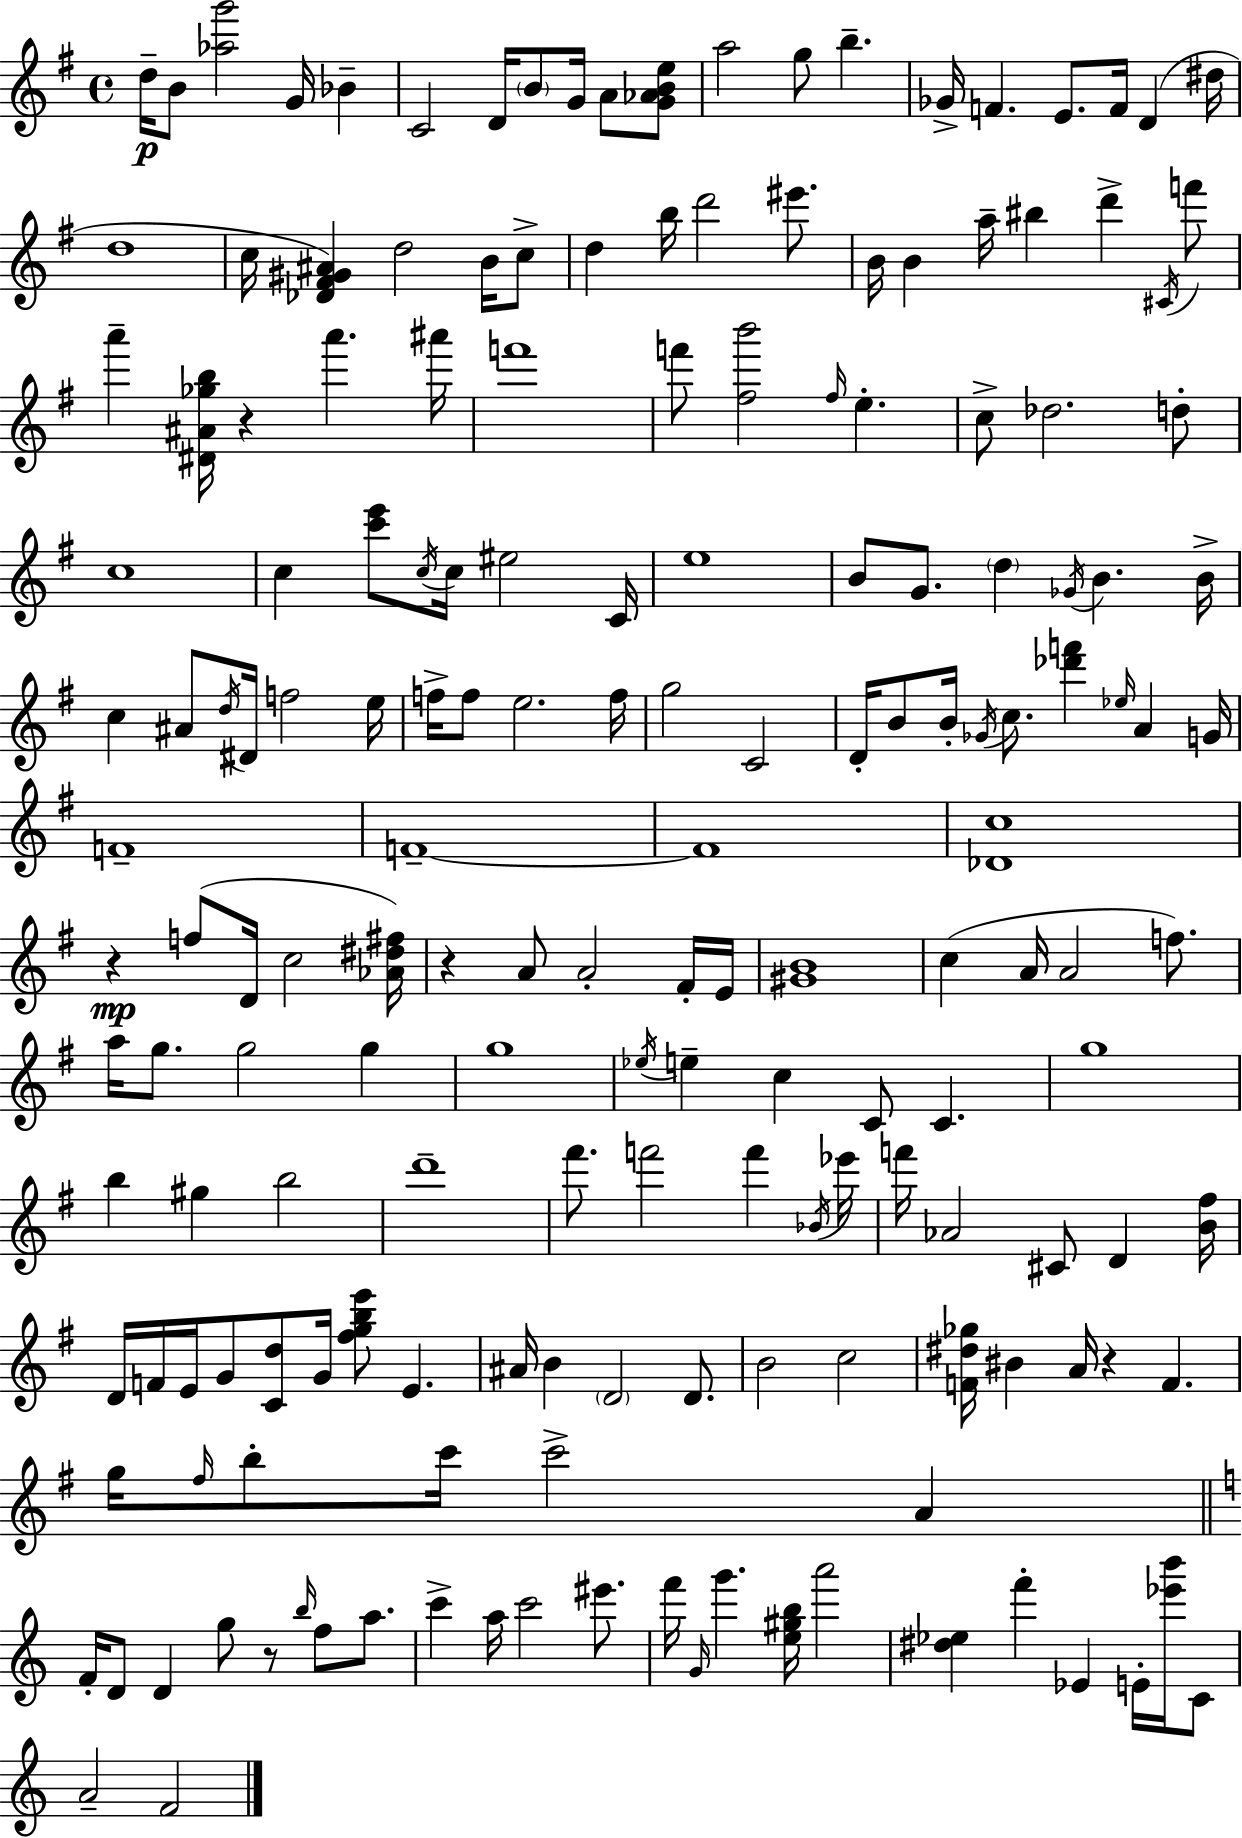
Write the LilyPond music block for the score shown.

{
  \clef treble
  \time 4/4
  \defaultTimeSignature
  \key g \major
  d''16--\p b'8 <aes'' g'''>2 g'16 bes'4-- | c'2 d'16 \parenthesize b'8 g'16 a'8 <g' aes' b' e''>8 | a''2 g''8 b''4.-- | ges'16-> f'4. e'8. f'16 d'4( dis''16 | \break d''1 | c''16 <des' fis' gis' ais'>4) d''2 b'16 c''8-> | d''4 b''16 d'''2 eis'''8. | b'16 b'4 a''16-- bis''4 d'''4-> \acciaccatura { cis'16 } f'''8 | \break a'''4-- <dis' ais' ges'' b''>16 r4 a'''4. ais'''16 | f'''1 | f'''8 <fis'' b'''>2 \grace { fis''16 } e''4.-. | c''8-> des''2. d''8-. | \break c''1 | c''4 <c''' e'''>8 \acciaccatura { c''16 } c''16 eis''2 c'16 | e''1 | b'8 g'8. \parenthesize d''4 \acciaccatura { ges'16 } b'4. b'16-> | \break c''4 ais'8 \acciaccatura { d''16 } dis'16 f''2 e''16 | f''16-> f''8 e''2. f''16 | g''2 c'2 | d'16-. b'8 b'16-. \acciaccatura { ges'16 } c''8. <des''' f'''>4 \grace { ees''16 } a'4 g'16 | \break f'1-- | f'1--~ | f'1 | <des' c''>1 | \break r4\mp f''8( d'16 c''2 <aes' dis'' fis''>16) | r4 a'8 a'2-. fis'16-. e'16 | <gis' b'>1 | c''4( a'16 a'2 f''8.) | \break a''16 g''8. g''2 g''4 | g''1 | \acciaccatura { ees''16 } e''4-- c''4 c'8 c'4. | g''1 | \break b''4 gis''4 b''2 | d'''1-- | fis'''8. f'''2 f'''4 \acciaccatura { bes'16 } ees'''16 | f'''16 aes'2 cis'8 d'4 <b' fis''>16 | \break d'16 f'16 e'16 g'8 <c' d''>8 g'16 <fis'' g'' b'' e'''>8 e'4. | ais'16 b'4 \parenthesize d'2 d'8. | b'2 c''2 | <f' dis'' ges''>16 bis'4 a'16 r4 f'4. | \break g''16 \grace { fis''16 } b''8-. c'''16 c'''2-> a'4 | \bar "||" \break \key c \major f'16-. d'8 d'4 g''8 r8 \grace { b''16 } f''8 a''8. | c'''4-> a''16 c'''2 eis'''8. | f'''16 \grace { g'16 } g'''4. <e'' gis'' b''>16 a'''2 | <dis'' ees''>4 f'''4-. ees'4 e'16-. <ees''' b'''>16 c'8 | \break a'2-- f'2 | \bar "|."
}